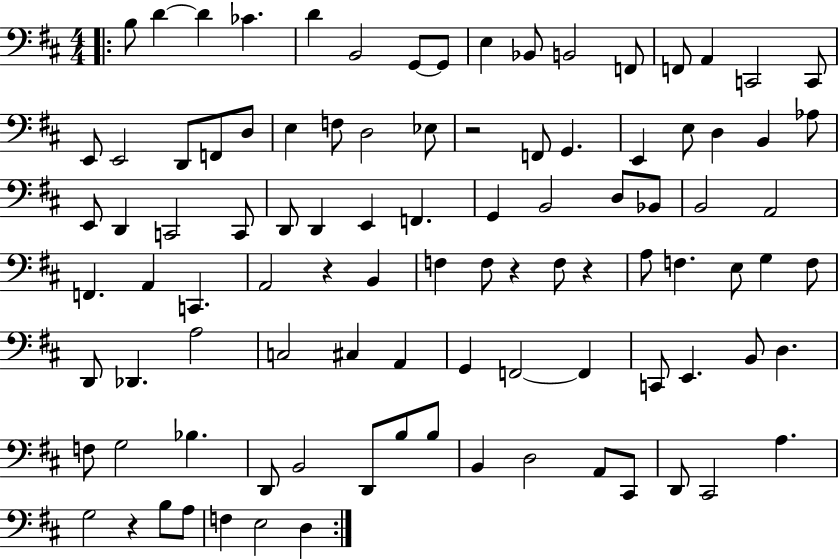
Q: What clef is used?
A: bass